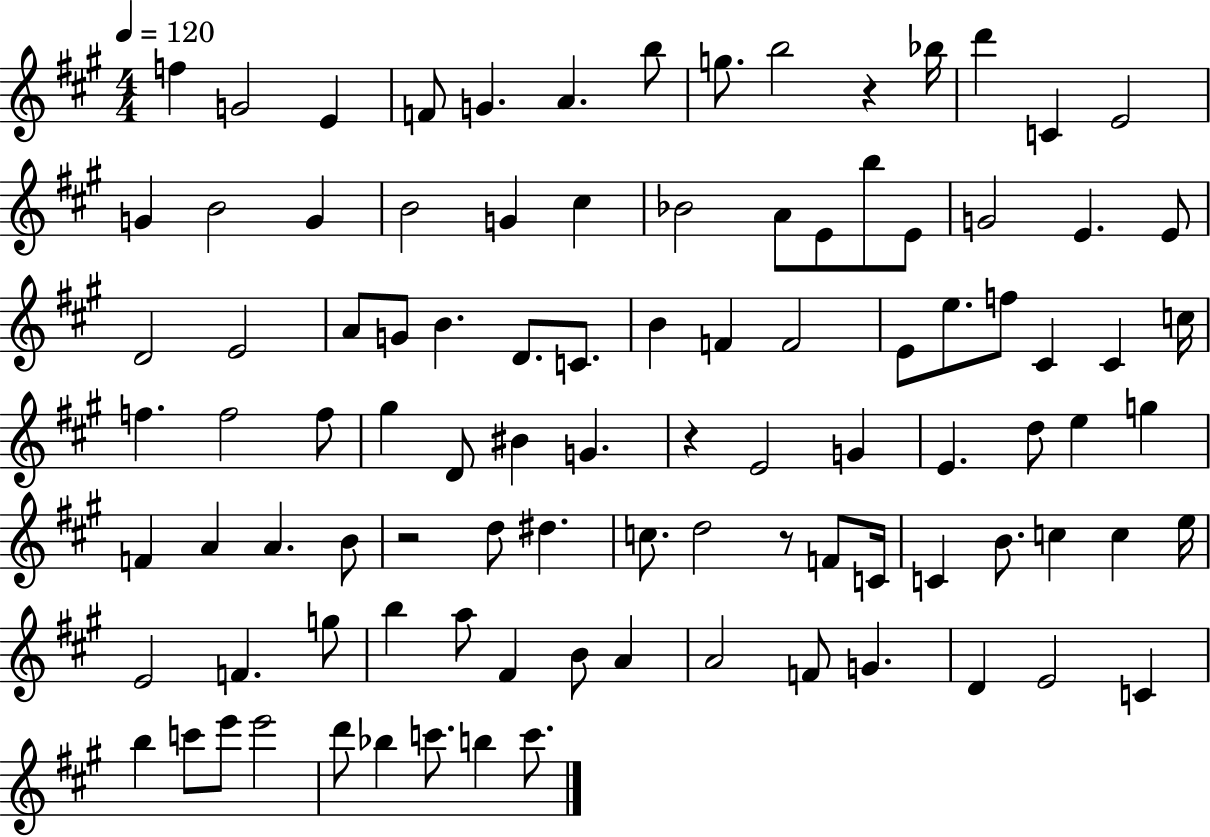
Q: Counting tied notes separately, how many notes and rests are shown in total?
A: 98